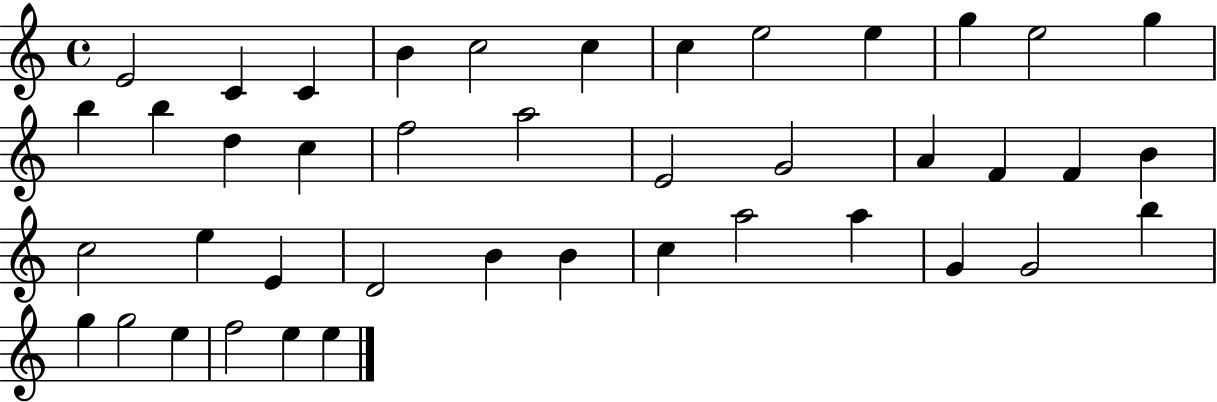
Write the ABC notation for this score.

X:1
T:
M:C
L:1/8
K:C
E4 C2 C2 | B2 c4 c2 | c2 e4 e2 | g2 e4 g2 |
b2 b2 d2 c2 | f4 a4 | E4 G4 | A2 F2 F2 B2 |
c4 e2 E2 | D4 B2 B2 | c2 a4 a2 | G2 G4 b2 |
g2 g4 e2 | f4 e2 e2 |]